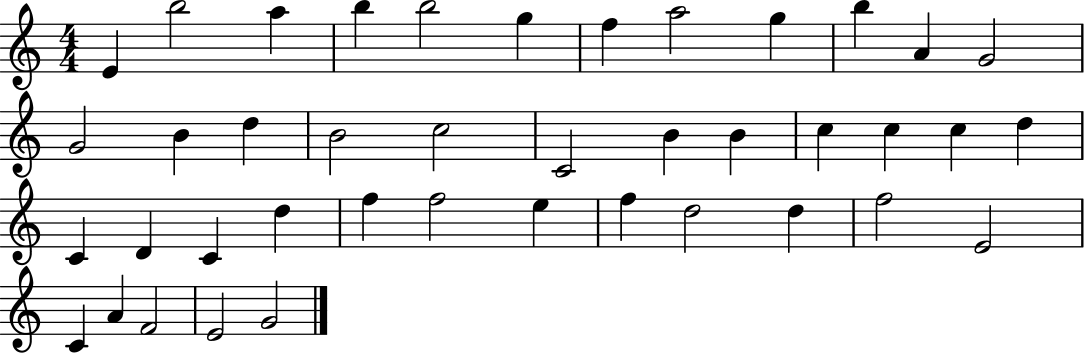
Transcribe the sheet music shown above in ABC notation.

X:1
T:
M:4/4
L:1/8
K:C
E2 b4 a2 | b2 b4 g2 | f2 a4 g2 | b2 A2 G4 |
G4 B2 d2 | B4 c4 | C4 B2 B2 | c2 c2 c2 d2 |
C2 D2 C2 d2 | f2 f4 e2 | f2 d4 d2 | f4 E4 |
C2 A2 F4 | E4 G4 |]